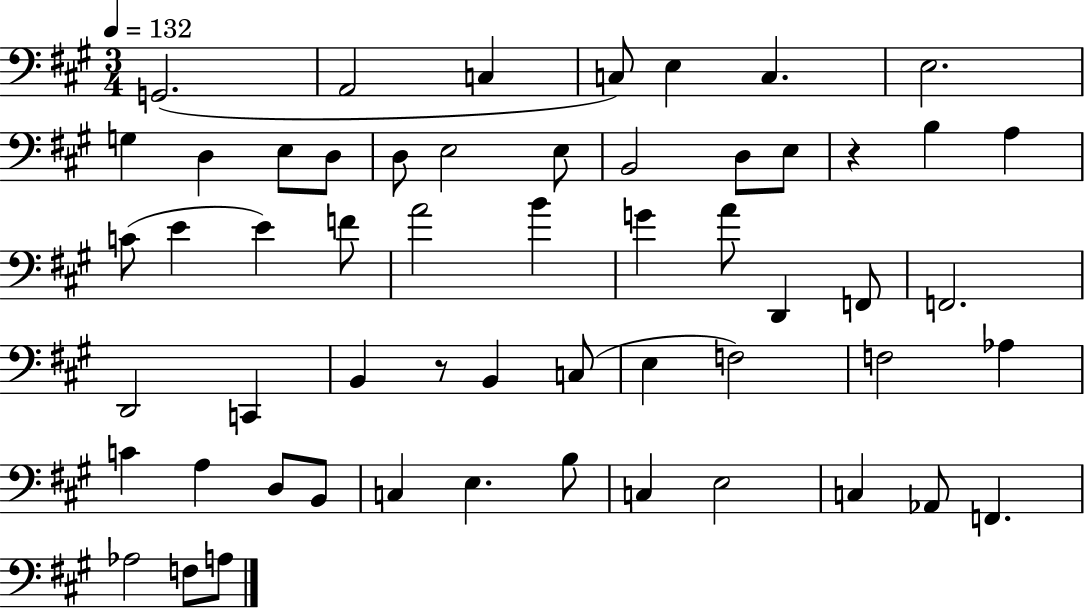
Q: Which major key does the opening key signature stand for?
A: A major